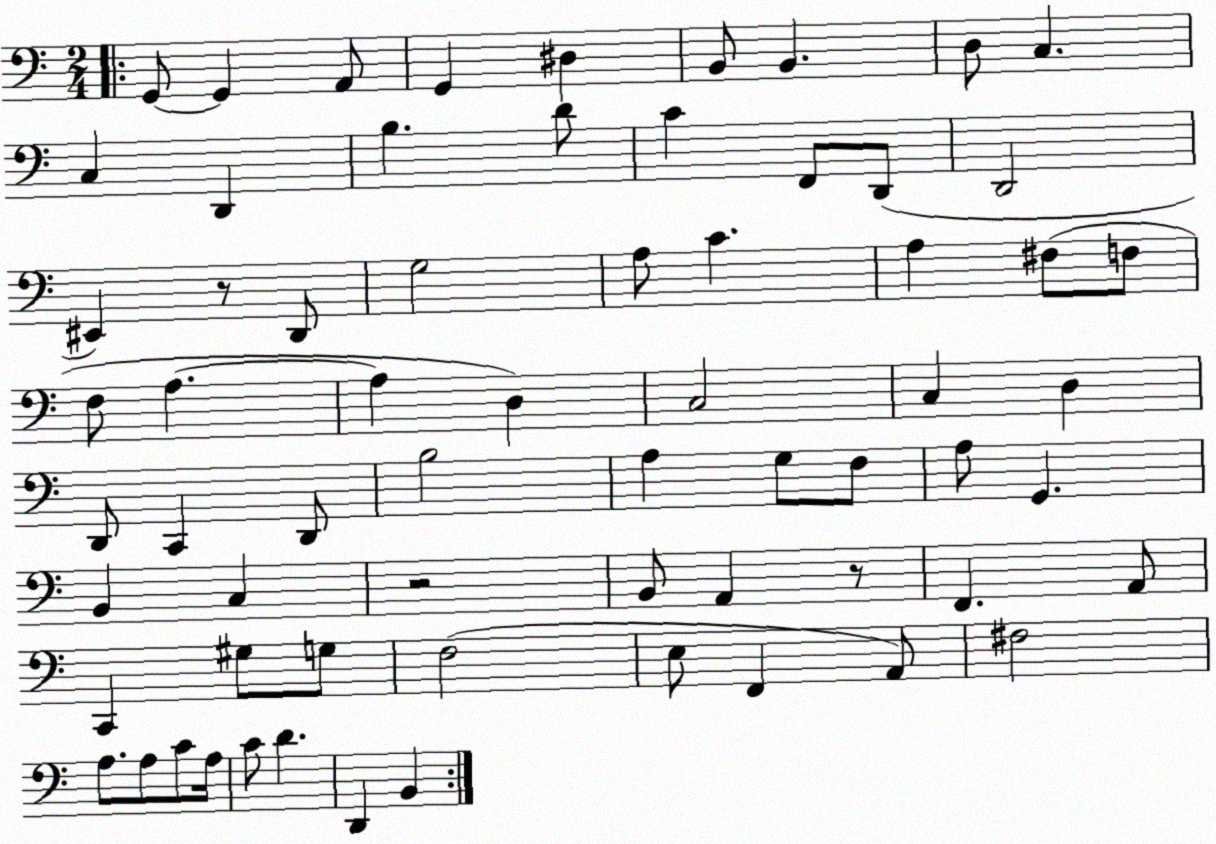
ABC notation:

X:1
T:
M:2/4
L:1/8
K:C clef=bass
|: G,,- G,,2 A,, | G,,2 ^D,2 | B,, B,,3 | D, C,3 |
C,2 D,,2 | B,3 D | C2 F,, (D,, | D,,4 |
^E,,2) z D,, | G,4 | A, C3 | A,2 (^F, =F, |
F, A,3- | A,2 D,2) | C,4 | C,2 D,2 |
D,, C,,2 D,, | B,4 | A,2 G, F, | A, G,,3 |
B,,2 C,2 | z4 | B,, A,,2 z | F,,3 A,, |
C,,2 ^G, =G, | (F,4 | E, F,,2 A,,) | ^F,4 |
A,3/2 A, C A,/2 | C D3 | D,,2 B,,2 :|